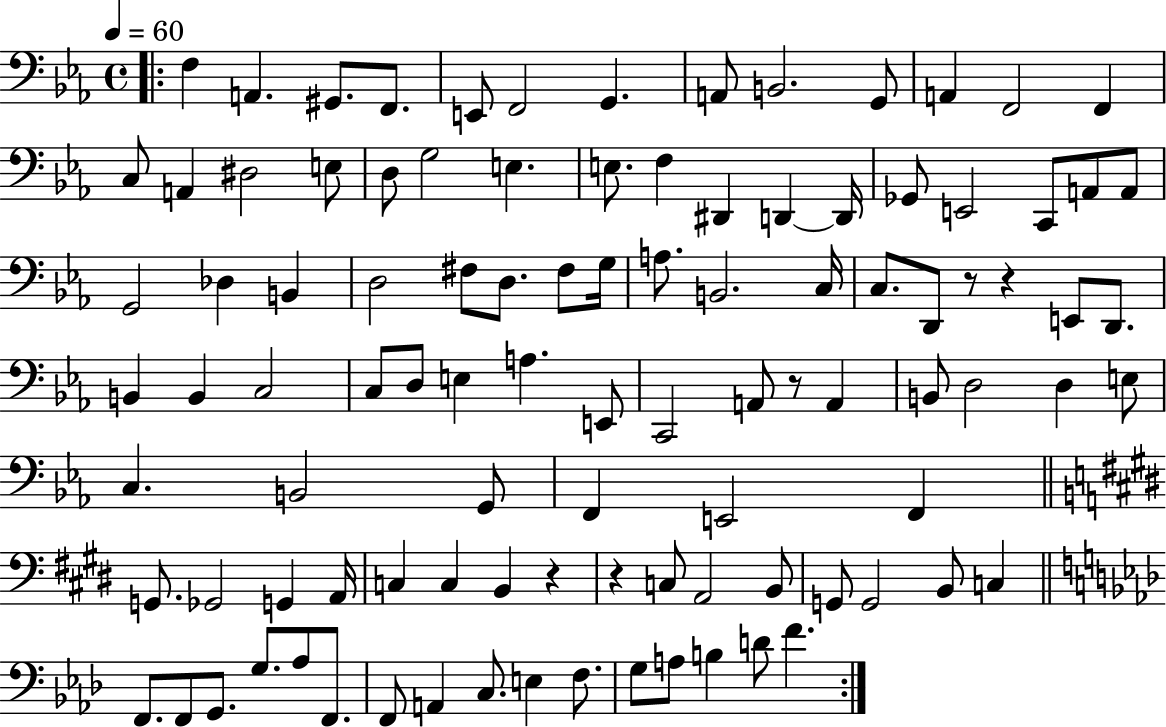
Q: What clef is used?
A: bass